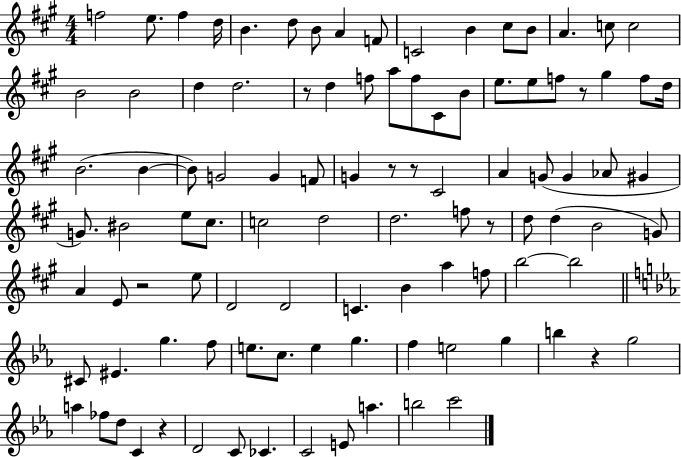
X:1
T:
M:4/4
L:1/8
K:A
=f4 e3/2 =f2 d/2 | B3 d B A2 =F | =C4 B2 ^c B | A3 =c =c4 |
B4 B4 | d2 d6 | z d2 =f a =f C B | e3/2 e =f z g2 =f d/2 |
(B6 B2- | B) =G4 =G2 =F | =G2 z z C4 | A2 (=G =G2 _A ^G2 |
=G3/2) ^B4 e c3/2 | =c4 d4 | d6 =f z | d (d2 B4 =G) |
A2 E z4 e | D4 D4 | =C3 B2 a2 =f | b4- b4 ||
K:Cm
^C ^E3 g3 f | =e3/2 c3/2 =e2 g3 | f2 =e4 g2 | =b2 z2 g4 |
=a2 _f d C2 z2 | D4 C _C3 | C4 =E =a3 | =b4 c'4 |]